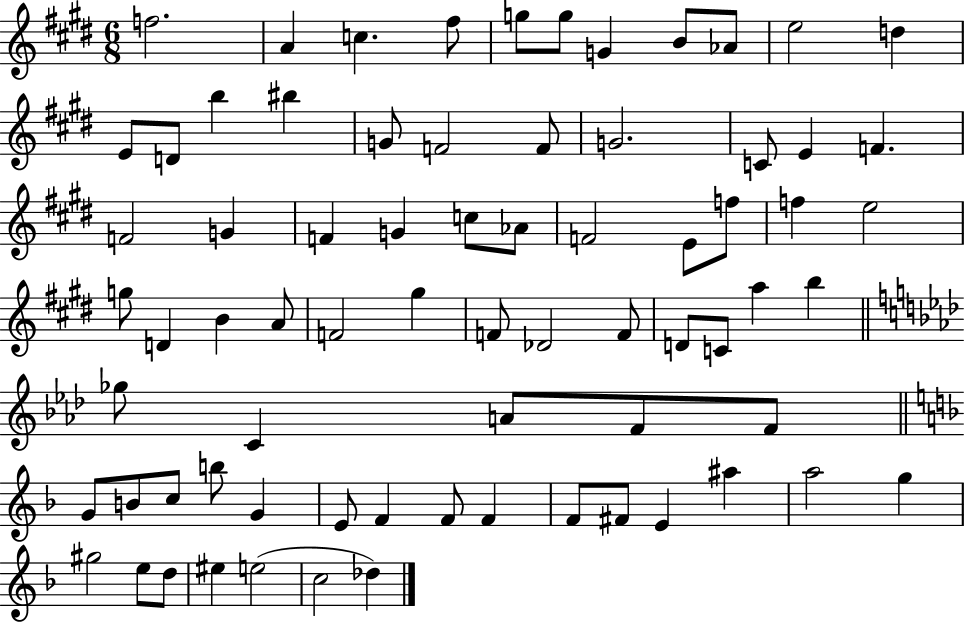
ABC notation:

X:1
T:
M:6/8
L:1/8
K:E
=f6 | A2 =c3 f | =g =g =G2 B _A | e4 =d2 |
E =D b2 ^b2 | =G =F4 =F | =G6 | =C E2 =F3 |
=F4 =G2 | =F2 =G2 =c _A | =F4 E =f | =f2 e4 |
=g =D2 B2 A | =F4 g2 | =F _D4 =F | =D =C a2 b2 ||
K:Fm
_g C2 =A F F ||
K:F
G =B c =b G2 | E F2 F F2 | F ^F E2 ^a2 | a4 g2 |
^g4 e d | ^e2 (=e4 | c4 _d2) |]